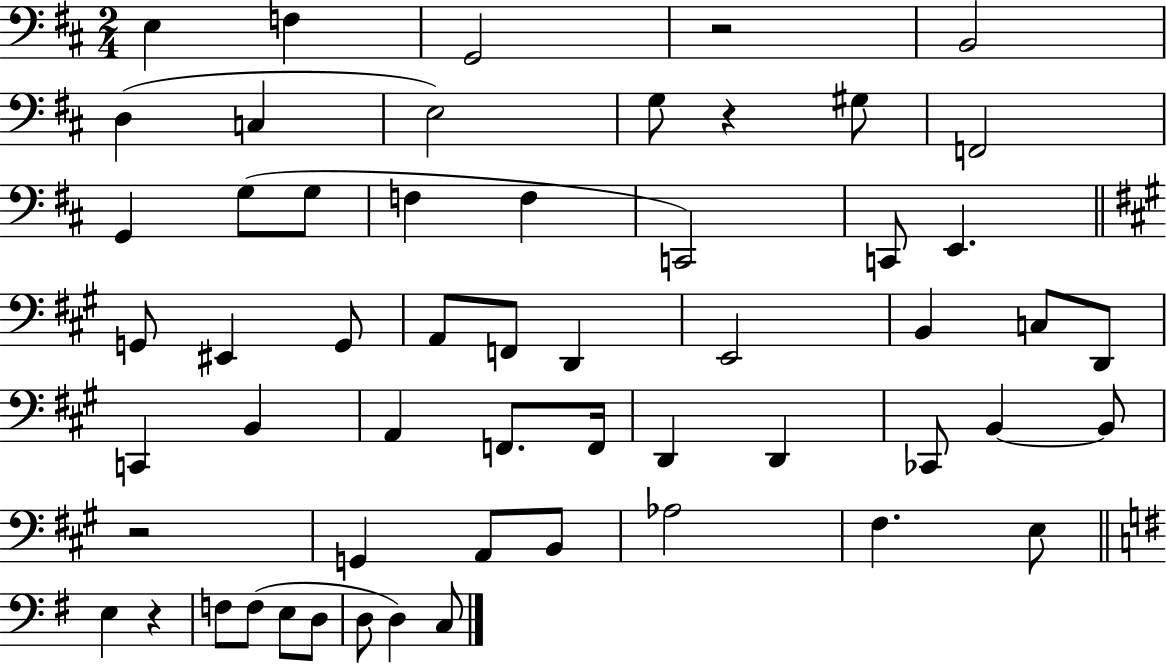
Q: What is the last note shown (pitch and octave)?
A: C3